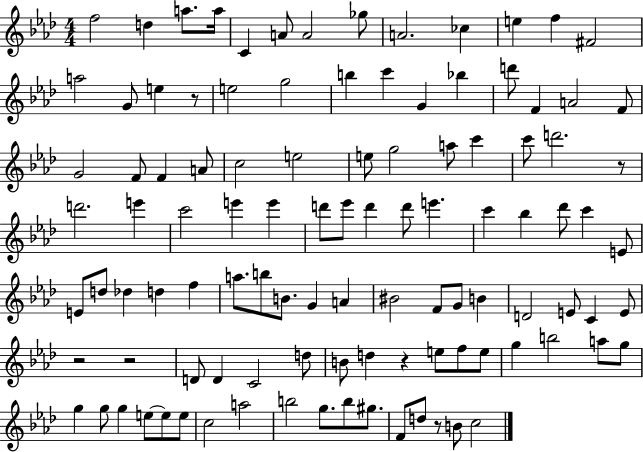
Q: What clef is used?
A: treble